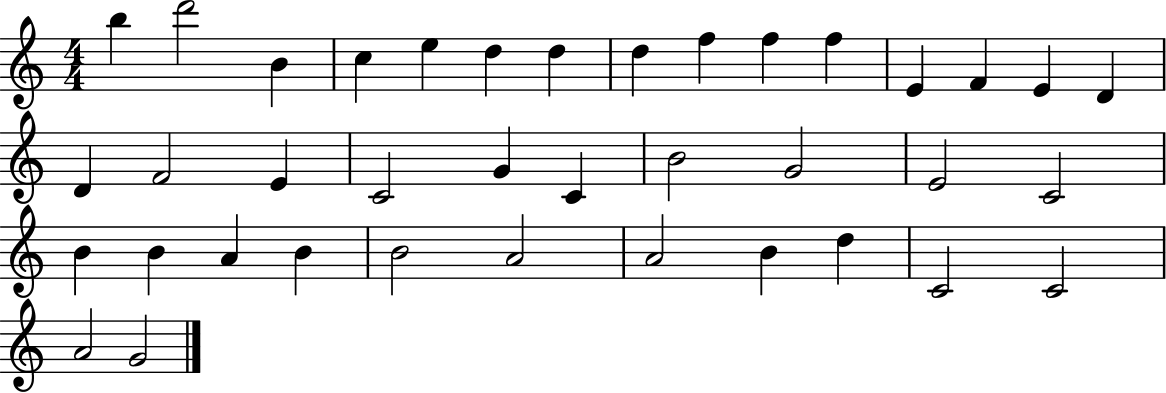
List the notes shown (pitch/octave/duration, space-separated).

B5/q D6/h B4/q C5/q E5/q D5/q D5/q D5/q F5/q F5/q F5/q E4/q F4/q E4/q D4/q D4/q F4/h E4/q C4/h G4/q C4/q B4/h G4/h E4/h C4/h B4/q B4/q A4/q B4/q B4/h A4/h A4/h B4/q D5/q C4/h C4/h A4/h G4/h